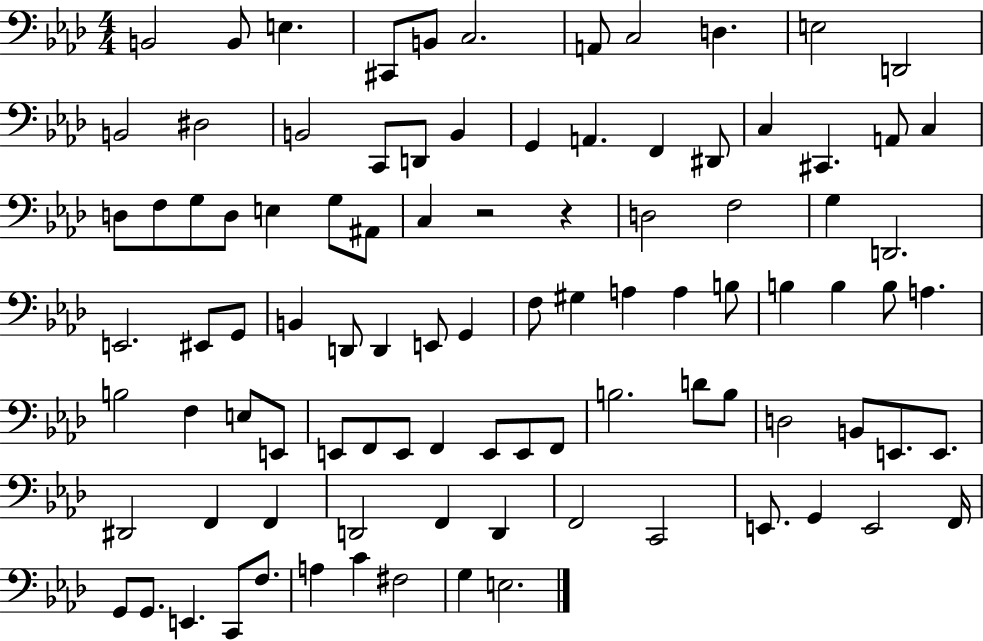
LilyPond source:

{
  \clef bass
  \numericTimeSignature
  \time 4/4
  \key aes \major
  b,2 b,8 e4. | cis,8 b,8 c2. | a,8 c2 d4. | e2 d,2 | \break b,2 dis2 | b,2 c,8 d,8 b,4 | g,4 a,4. f,4 dis,8 | c4 cis,4. a,8 c4 | \break d8 f8 g8 d8 e4 g8 ais,8 | c4 r2 r4 | d2 f2 | g4 d,2. | \break e,2. eis,8 g,8 | b,4 d,8 d,4 e,8 g,4 | f8 gis4 a4 a4 b8 | b4 b4 b8 a4. | \break b2 f4 e8 e,8 | e,8 f,8 e,8 f,4 e,8 e,8 f,8 | b2. d'8 b8 | d2 b,8 e,8. e,8. | \break dis,2 f,4 f,4 | d,2 f,4 d,4 | f,2 c,2 | e,8. g,4 e,2 f,16 | \break g,8 g,8. e,4. c,8 f8. | a4 c'4 fis2 | g4 e2. | \bar "|."
}